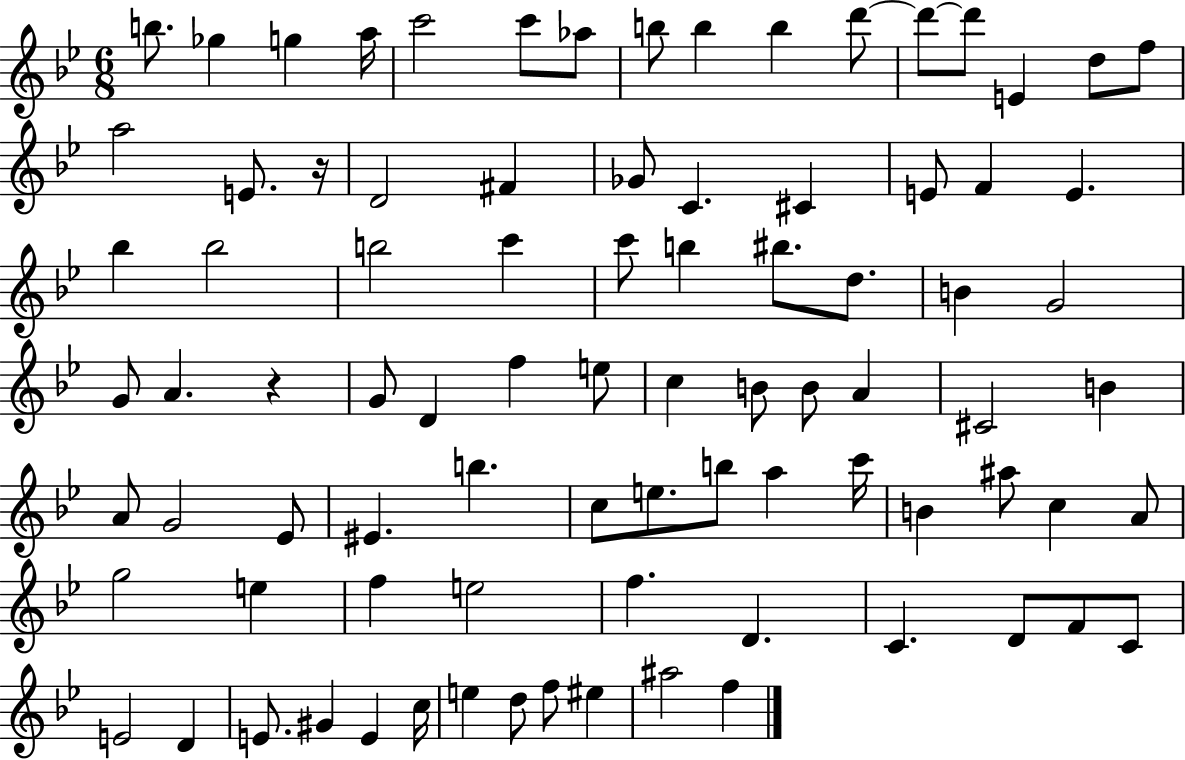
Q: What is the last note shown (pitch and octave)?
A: F5